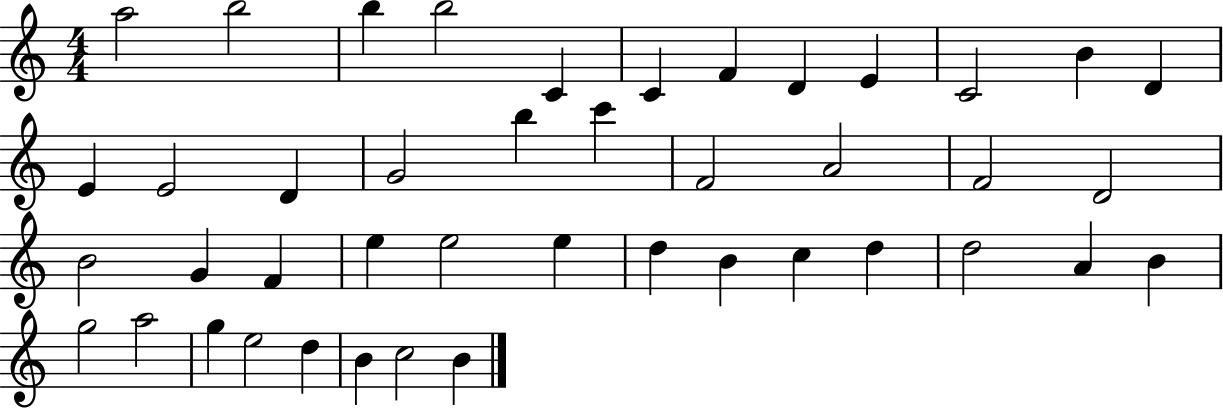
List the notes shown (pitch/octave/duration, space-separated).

A5/h B5/h B5/q B5/h C4/q C4/q F4/q D4/q E4/q C4/h B4/q D4/q E4/q E4/h D4/q G4/h B5/q C6/q F4/h A4/h F4/h D4/h B4/h G4/q F4/q E5/q E5/h E5/q D5/q B4/q C5/q D5/q D5/h A4/q B4/q G5/h A5/h G5/q E5/h D5/q B4/q C5/h B4/q